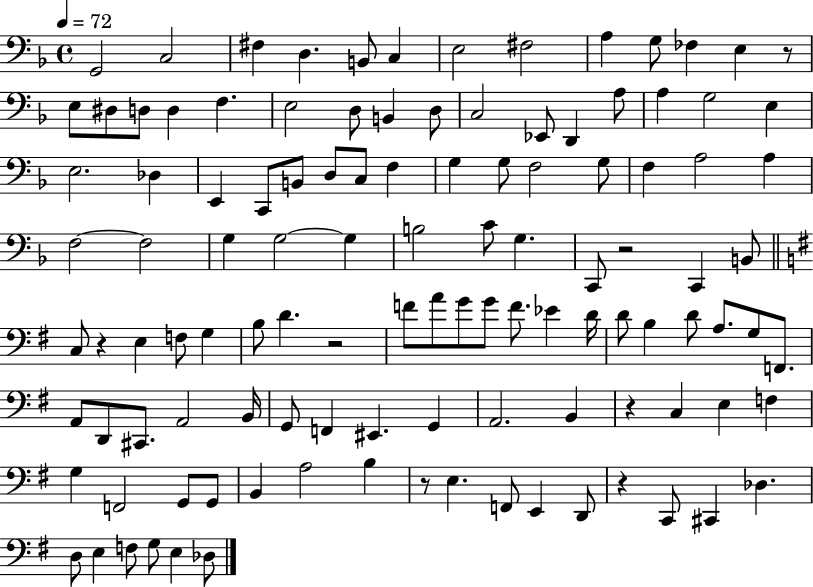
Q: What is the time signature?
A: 4/4